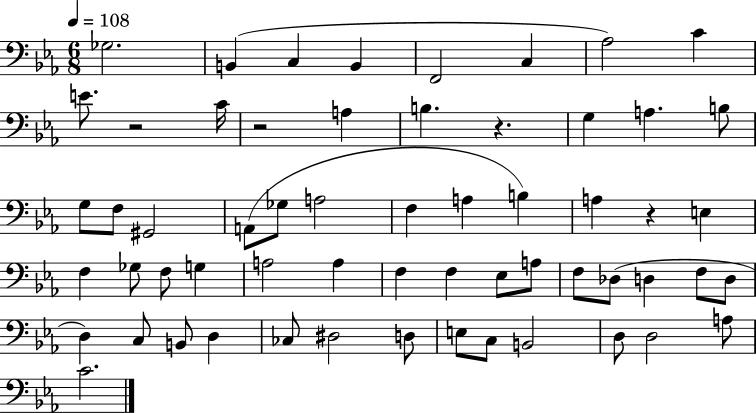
{
  \clef bass
  \numericTimeSignature
  \time 6/8
  \key ees \major
  \tempo 4 = 108
  ges2. | b,4( c4 b,4 | f,2 c4 | aes2) c'4 | \break e'8. r2 c'16 | r2 a4 | b4. r4. | g4 a4. b8 | \break g8 f8 gis,2 | a,8( ges8 a2 | f4 a4 b4) | a4 r4 e4 | \break f4 ges8 f8 g4 | a2 a4 | f4 f4 ees8 a8 | f8 des8( d4 f8 d8 | \break d4) c8 b,8 d4 | ces8 dis2 d8 | e8 c8 b,2 | d8 d2 a8 | \break c'2. | \bar "|."
}